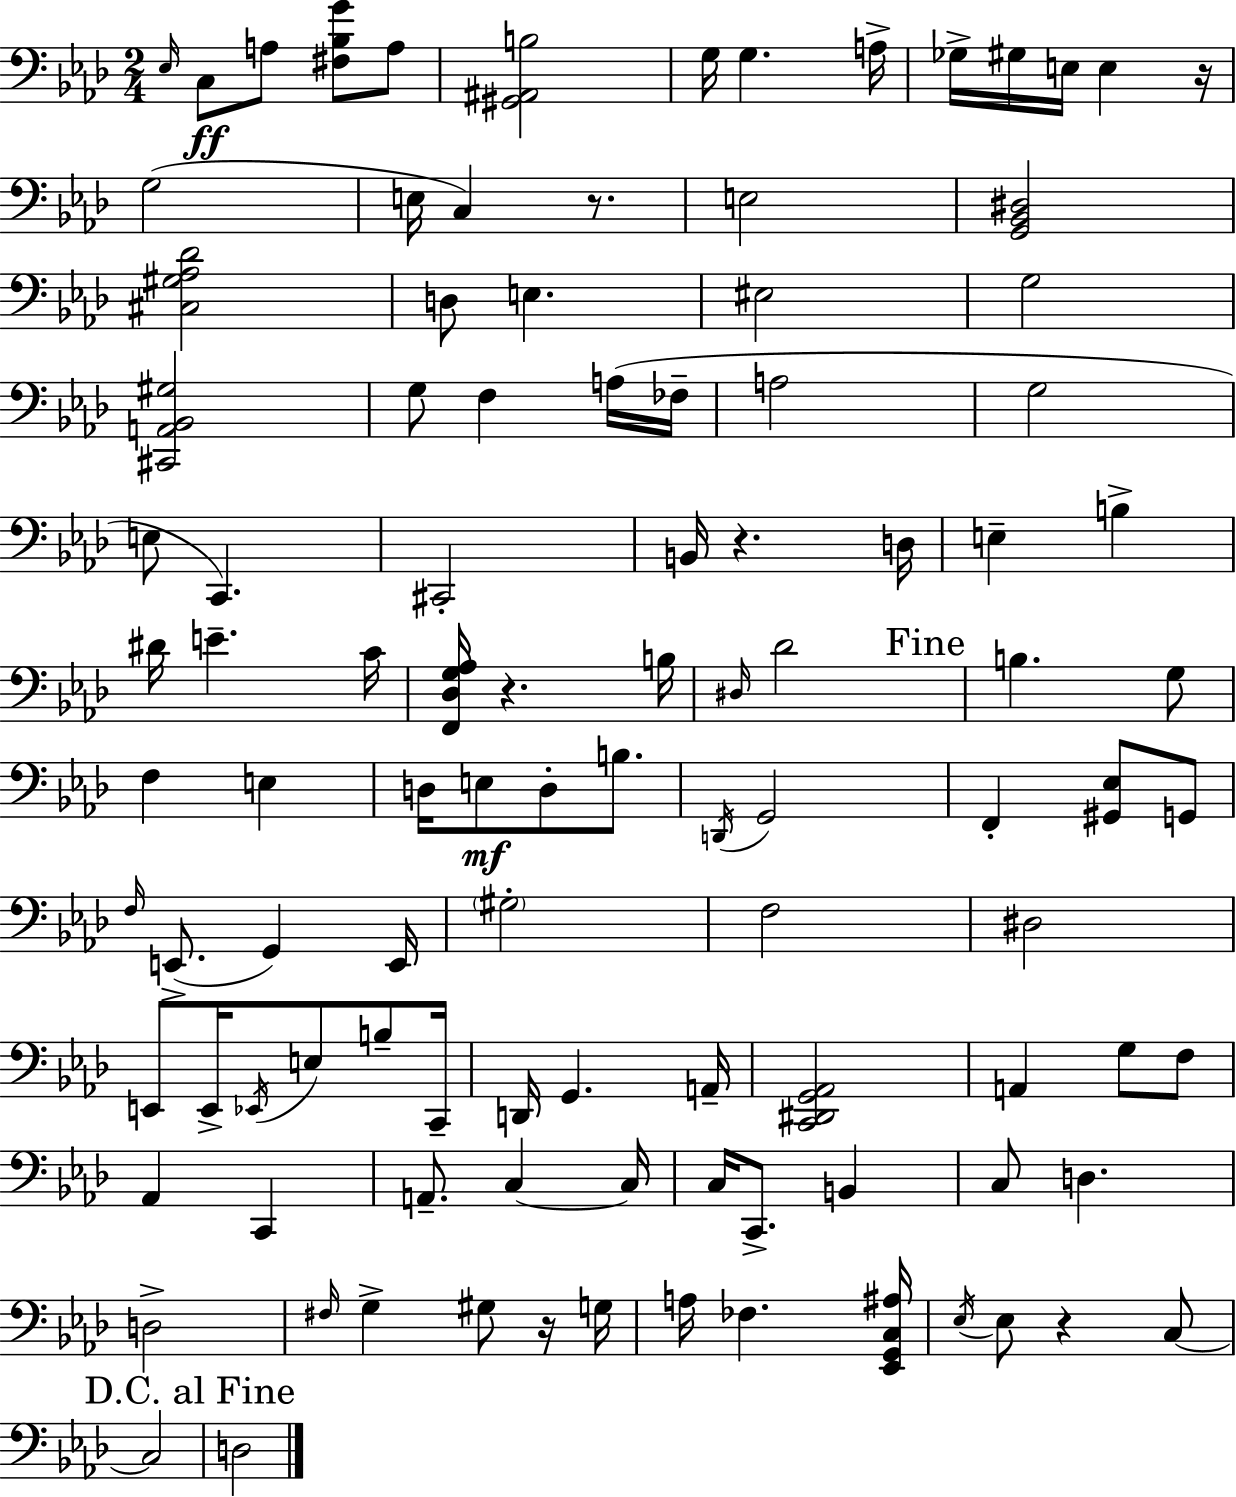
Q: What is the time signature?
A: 2/4